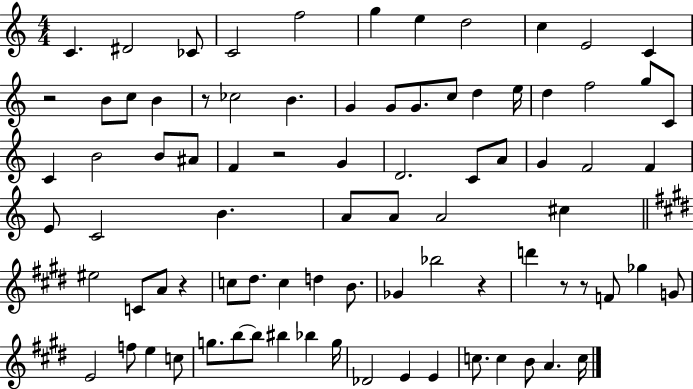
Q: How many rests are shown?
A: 7